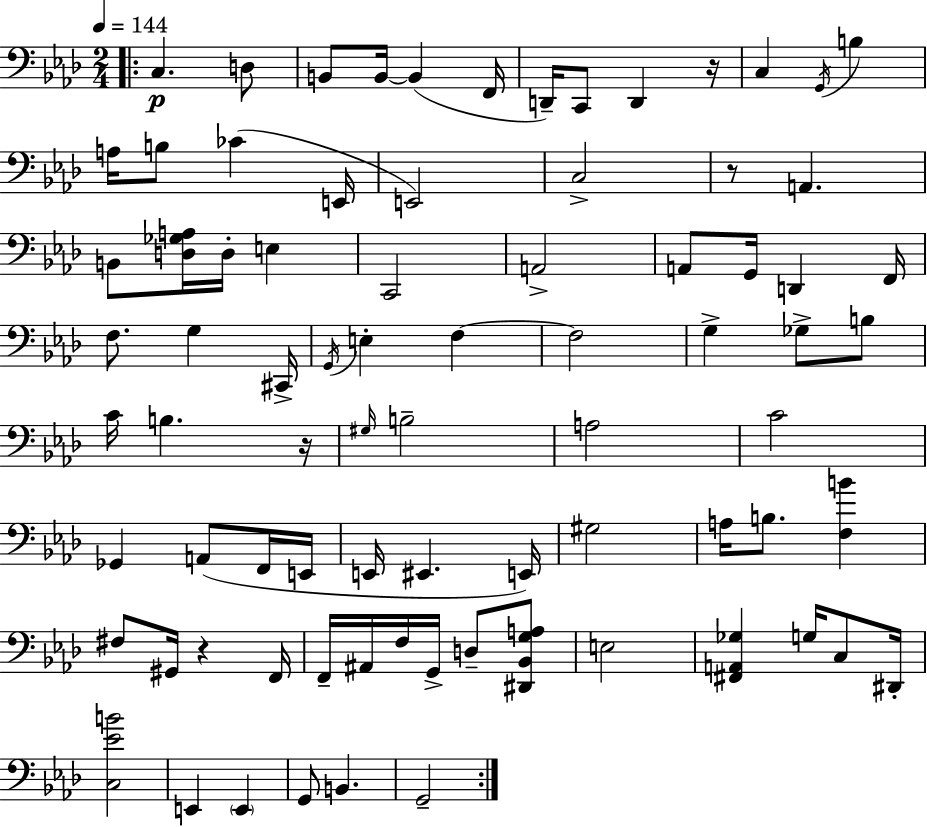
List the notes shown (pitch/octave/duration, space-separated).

C3/q. D3/e B2/e B2/s B2/q F2/s D2/s C2/e D2/q R/s C3/q {G2/s} B3/q A3/s B3/e Cb4/q E2/s E2/h C3/h R/e A2/q. B2/e [D3,Gb3,A3]/s D3/s E3/q C2/h A2/h A2/e G2/s D2/q F2/s F3/e. G3/q C#2/s {G2/s} E3/q F3/q F3/h G3/q Gb3/e B3/e C4/s B3/q. R/s {G#3/s} B3/h A3/h C4/h Gb2/q A2/e F2/s E2/s E2/s E#2/q. E2/s G#3/h A3/s B3/e. [F3,B4]/q F#3/e G#2/s R/q F2/s F2/s A#2/s F3/s G2/s D3/e [D#2,Bb2,G3,A3]/e E3/h [F#2,A2,Gb3]/q G3/s C3/e D#2/s [C3,Eb4,B4]/h E2/q E2/q G2/e B2/q. G2/h